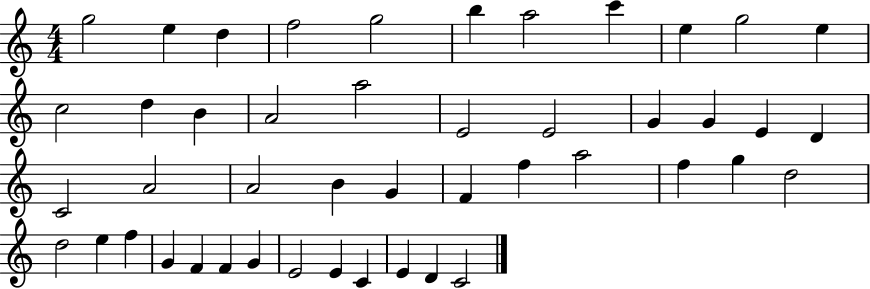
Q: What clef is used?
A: treble